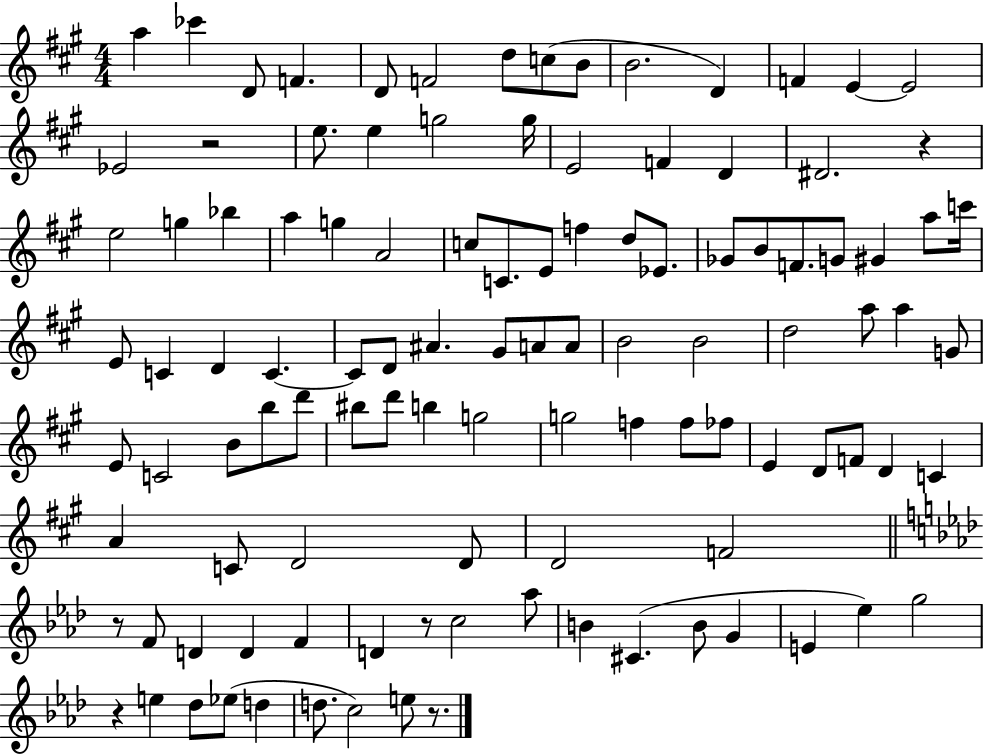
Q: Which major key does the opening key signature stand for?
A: A major